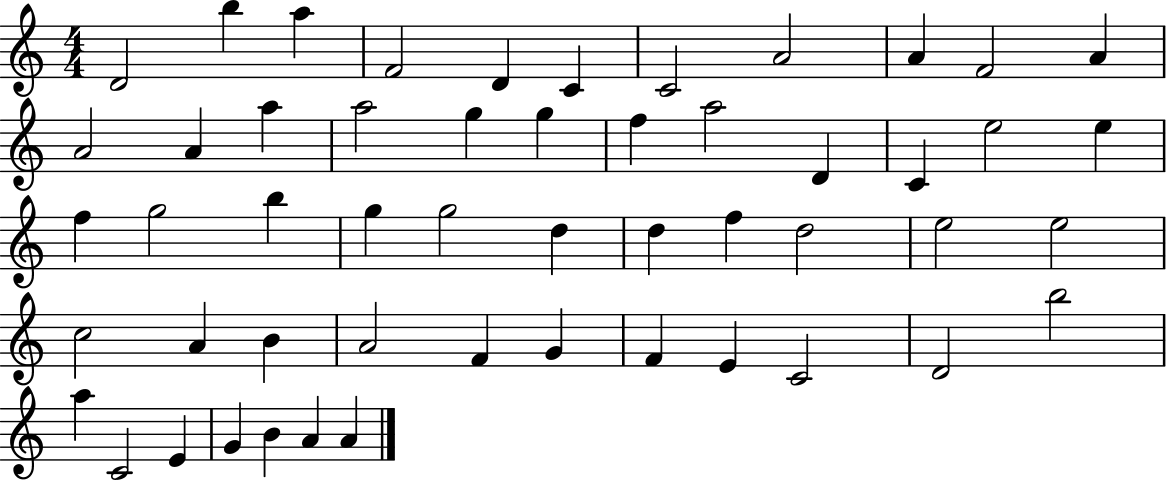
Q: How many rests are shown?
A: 0